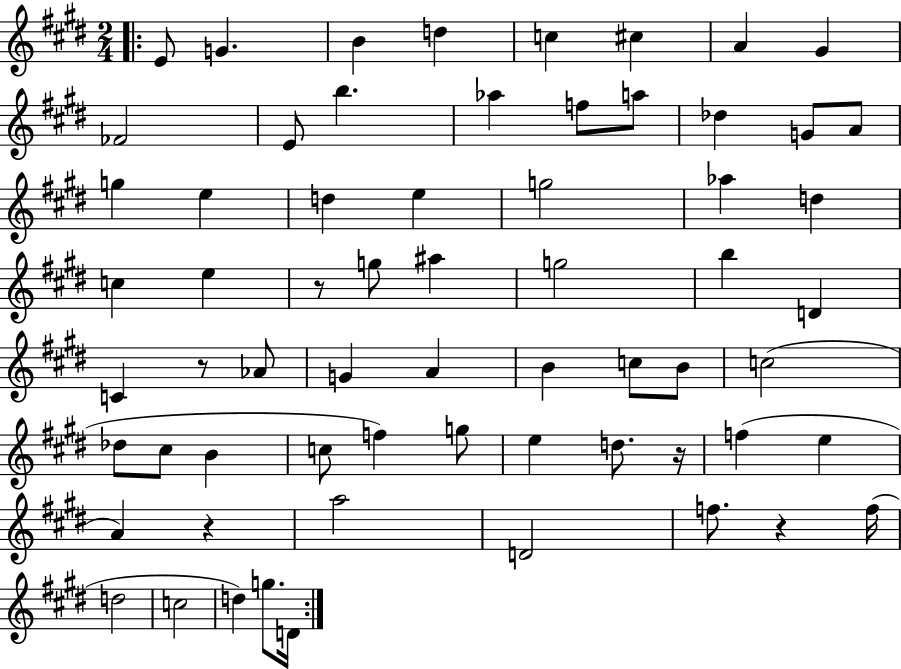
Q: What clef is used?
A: treble